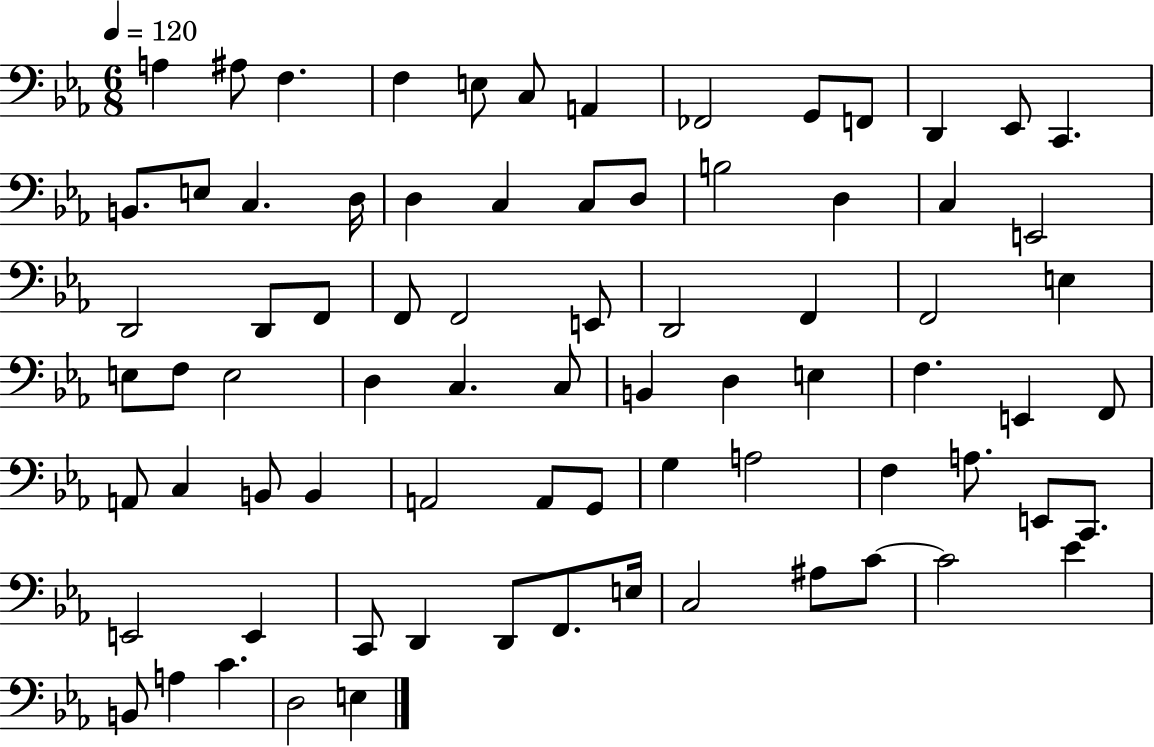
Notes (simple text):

A3/q A#3/e F3/q. F3/q E3/e C3/e A2/q Fb2/h G2/e F2/e D2/q Eb2/e C2/q. B2/e. E3/e C3/q. D3/s D3/q C3/q C3/e D3/e B3/h D3/q C3/q E2/h D2/h D2/e F2/e F2/e F2/h E2/e D2/h F2/q F2/h E3/q E3/e F3/e E3/h D3/q C3/q. C3/e B2/q D3/q E3/q F3/q. E2/q F2/e A2/e C3/q B2/e B2/q A2/h A2/e G2/e G3/q A3/h F3/q A3/e. E2/e C2/e. E2/h E2/q C2/e D2/q D2/e F2/e. E3/s C3/h A#3/e C4/e C4/h Eb4/q B2/e A3/q C4/q. D3/h E3/q